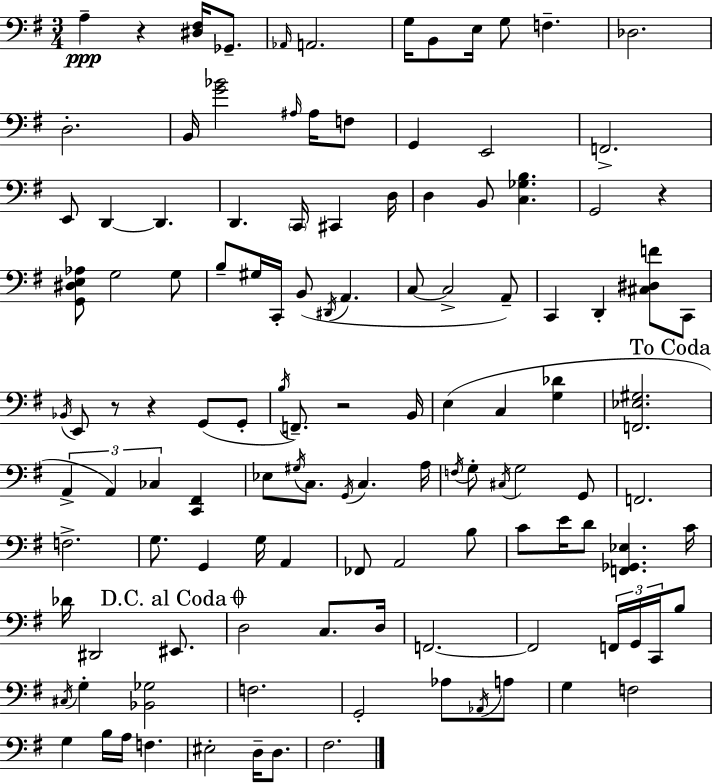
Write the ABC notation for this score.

X:1
T:
M:3/4
L:1/8
K:G clef=bass
!ppp!!tenuto!A,2 z2 [^D,F,]/2 !tenuto!_G,,3/2 | {_A,,/2} =A,,6 | G,/2 B,, E,/2 G, !tenuto!=F,3 | _D,6 |
.D,6 | B,,/2 [G_B]4 {^A,/2} ^A,/2 =F, | G,,2 E,,4 | !accent!=F,,6 |
E,, D,,2- D,,3 | D,,3 C,,/2 ^C,,2 D,/2 | D,2 B,, [C,_G,B,]3 | G,,4 z2 |
[G,,^D,E,_A,] G,4 G, | !tenuto!B, ^G,/2 .C,,/2 (B,, {/^D,,/2} A,,3 | C,- !accent!C,4 !tenuto!A,,) | C,,2 .D,,2 [^C,^D,=F] =C,, |
{/_B,,/2} E,, z z2 (G,, .G,, | {/B,/2} !tenuto!=F,,3/2) z4 B,,/2 | (E,2 C,2 [G,_D]2 | [=F,,_E,^G,]6 "^To Coda"|
(3!accent!A,,2 A,,2) _C,2 [=C,,F,,]2 | _E, {/^G,/2} C,3/2 {/=G,,/2} C,3 A,/2 | {/=F,/2} .G, {/^C,/2} G,4 G,, | =F,,6 |
!accent!=F,6 | G,3/2 G,,2 G,/2 A,,2 | _F,, A,,4 B, | C E/2 D [=F,,_G,,_E,]3 C/2 |
_D/2 ^D,,4 ^E,,3/2 "^D.C. al Coda"| !coda!D,4 C,3/2 D,/2 | =F,,6- | =F,,4 (3=F,,/2 G,,/2 C,,/2 B, |
{/^C,/2} .G,2 [_B,,_G,]4 | =F,6 | .G,,4 _A, {/_A,,/2} =A, | G,2 =F,4 |
G,2 B,/2 A,/2 =F,3 | .^E,4 !tenuto!D,/2 D,3/2 | F,6 |]